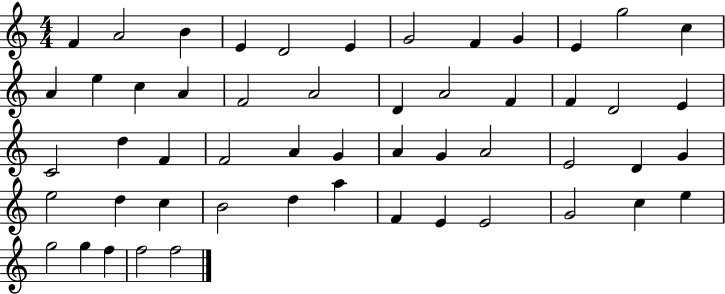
X:1
T:
M:4/4
L:1/8
K:C
F2 A4 B2 | E2 D4 E2 | G4 F2 G2 | E2 g4 c2 |
A2 e2 c2 A2 | F4 A4 | D2 A4 F2 | F2 D4 E2 |
C4 d2 F2 | F4 A2 G2 | A2 G2 A4 | E4 D2 G2 |
e4 d2 c2 | B4 d2 a2 | F2 E2 E4 | G4 c2 e2 |
g4 g2 f2 | f4 f4 |]